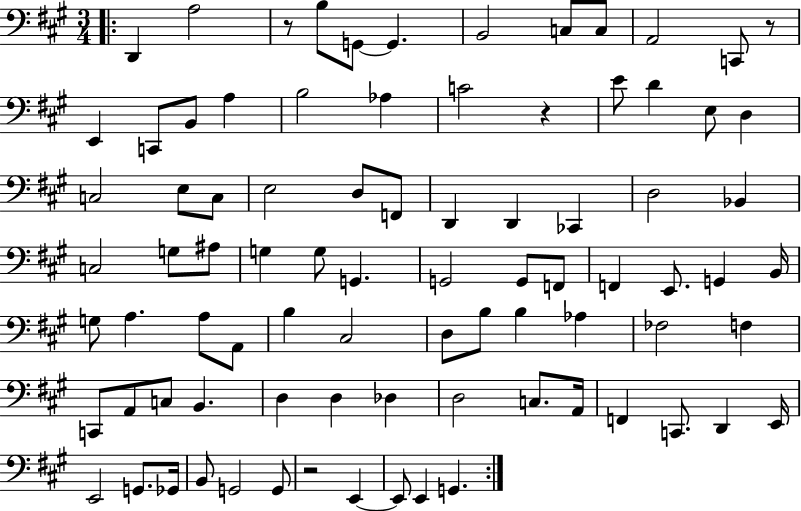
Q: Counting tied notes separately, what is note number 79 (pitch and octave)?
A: E2